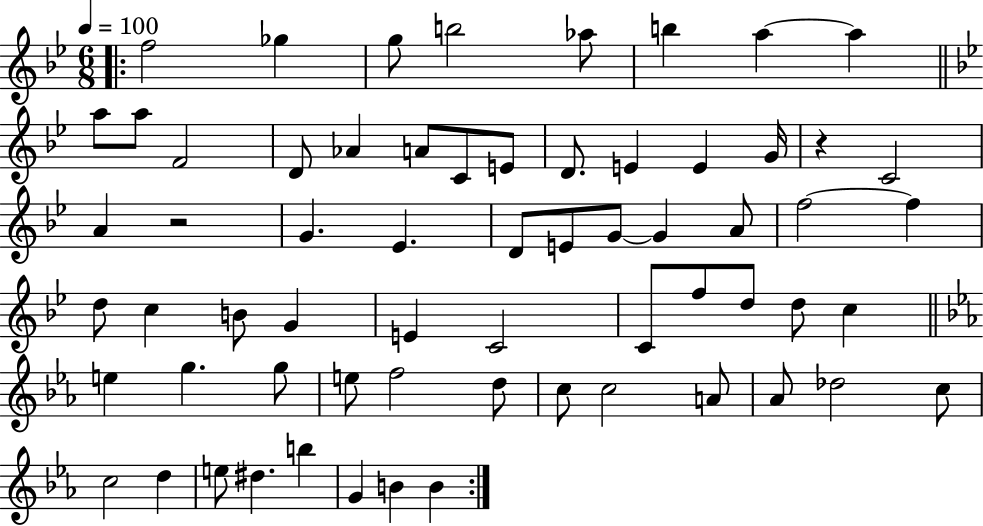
{
  \clef treble
  \numericTimeSignature
  \time 6/8
  \key bes \major
  \tempo 4 = 100
  \repeat volta 2 { \bar ".|:" f''2 ges''4 | g''8 b''2 aes''8 | b''4 a''4~ a''4 | \bar "||" \break \key g \minor a''8 a''8 f'2 | d'8 aes'4 a'8 c'8 e'8 | d'8. e'4 e'4 g'16 | r4 c'2 | \break a'4 r2 | g'4. ees'4. | d'8 e'8 g'8~ g'4 a'8 | f''2~ f''4 | \break d''8 c''4 b'8 g'4 | e'4 c'2 | c'8 f''8 d''8 d''8 c''4 | \bar "||" \break \key ees \major e''4 g''4. g''8 | e''8 f''2 d''8 | c''8 c''2 a'8 | aes'8 des''2 c''8 | \break c''2 d''4 | e''8 dis''4. b''4 | g'4 b'4 b'4 | }
}